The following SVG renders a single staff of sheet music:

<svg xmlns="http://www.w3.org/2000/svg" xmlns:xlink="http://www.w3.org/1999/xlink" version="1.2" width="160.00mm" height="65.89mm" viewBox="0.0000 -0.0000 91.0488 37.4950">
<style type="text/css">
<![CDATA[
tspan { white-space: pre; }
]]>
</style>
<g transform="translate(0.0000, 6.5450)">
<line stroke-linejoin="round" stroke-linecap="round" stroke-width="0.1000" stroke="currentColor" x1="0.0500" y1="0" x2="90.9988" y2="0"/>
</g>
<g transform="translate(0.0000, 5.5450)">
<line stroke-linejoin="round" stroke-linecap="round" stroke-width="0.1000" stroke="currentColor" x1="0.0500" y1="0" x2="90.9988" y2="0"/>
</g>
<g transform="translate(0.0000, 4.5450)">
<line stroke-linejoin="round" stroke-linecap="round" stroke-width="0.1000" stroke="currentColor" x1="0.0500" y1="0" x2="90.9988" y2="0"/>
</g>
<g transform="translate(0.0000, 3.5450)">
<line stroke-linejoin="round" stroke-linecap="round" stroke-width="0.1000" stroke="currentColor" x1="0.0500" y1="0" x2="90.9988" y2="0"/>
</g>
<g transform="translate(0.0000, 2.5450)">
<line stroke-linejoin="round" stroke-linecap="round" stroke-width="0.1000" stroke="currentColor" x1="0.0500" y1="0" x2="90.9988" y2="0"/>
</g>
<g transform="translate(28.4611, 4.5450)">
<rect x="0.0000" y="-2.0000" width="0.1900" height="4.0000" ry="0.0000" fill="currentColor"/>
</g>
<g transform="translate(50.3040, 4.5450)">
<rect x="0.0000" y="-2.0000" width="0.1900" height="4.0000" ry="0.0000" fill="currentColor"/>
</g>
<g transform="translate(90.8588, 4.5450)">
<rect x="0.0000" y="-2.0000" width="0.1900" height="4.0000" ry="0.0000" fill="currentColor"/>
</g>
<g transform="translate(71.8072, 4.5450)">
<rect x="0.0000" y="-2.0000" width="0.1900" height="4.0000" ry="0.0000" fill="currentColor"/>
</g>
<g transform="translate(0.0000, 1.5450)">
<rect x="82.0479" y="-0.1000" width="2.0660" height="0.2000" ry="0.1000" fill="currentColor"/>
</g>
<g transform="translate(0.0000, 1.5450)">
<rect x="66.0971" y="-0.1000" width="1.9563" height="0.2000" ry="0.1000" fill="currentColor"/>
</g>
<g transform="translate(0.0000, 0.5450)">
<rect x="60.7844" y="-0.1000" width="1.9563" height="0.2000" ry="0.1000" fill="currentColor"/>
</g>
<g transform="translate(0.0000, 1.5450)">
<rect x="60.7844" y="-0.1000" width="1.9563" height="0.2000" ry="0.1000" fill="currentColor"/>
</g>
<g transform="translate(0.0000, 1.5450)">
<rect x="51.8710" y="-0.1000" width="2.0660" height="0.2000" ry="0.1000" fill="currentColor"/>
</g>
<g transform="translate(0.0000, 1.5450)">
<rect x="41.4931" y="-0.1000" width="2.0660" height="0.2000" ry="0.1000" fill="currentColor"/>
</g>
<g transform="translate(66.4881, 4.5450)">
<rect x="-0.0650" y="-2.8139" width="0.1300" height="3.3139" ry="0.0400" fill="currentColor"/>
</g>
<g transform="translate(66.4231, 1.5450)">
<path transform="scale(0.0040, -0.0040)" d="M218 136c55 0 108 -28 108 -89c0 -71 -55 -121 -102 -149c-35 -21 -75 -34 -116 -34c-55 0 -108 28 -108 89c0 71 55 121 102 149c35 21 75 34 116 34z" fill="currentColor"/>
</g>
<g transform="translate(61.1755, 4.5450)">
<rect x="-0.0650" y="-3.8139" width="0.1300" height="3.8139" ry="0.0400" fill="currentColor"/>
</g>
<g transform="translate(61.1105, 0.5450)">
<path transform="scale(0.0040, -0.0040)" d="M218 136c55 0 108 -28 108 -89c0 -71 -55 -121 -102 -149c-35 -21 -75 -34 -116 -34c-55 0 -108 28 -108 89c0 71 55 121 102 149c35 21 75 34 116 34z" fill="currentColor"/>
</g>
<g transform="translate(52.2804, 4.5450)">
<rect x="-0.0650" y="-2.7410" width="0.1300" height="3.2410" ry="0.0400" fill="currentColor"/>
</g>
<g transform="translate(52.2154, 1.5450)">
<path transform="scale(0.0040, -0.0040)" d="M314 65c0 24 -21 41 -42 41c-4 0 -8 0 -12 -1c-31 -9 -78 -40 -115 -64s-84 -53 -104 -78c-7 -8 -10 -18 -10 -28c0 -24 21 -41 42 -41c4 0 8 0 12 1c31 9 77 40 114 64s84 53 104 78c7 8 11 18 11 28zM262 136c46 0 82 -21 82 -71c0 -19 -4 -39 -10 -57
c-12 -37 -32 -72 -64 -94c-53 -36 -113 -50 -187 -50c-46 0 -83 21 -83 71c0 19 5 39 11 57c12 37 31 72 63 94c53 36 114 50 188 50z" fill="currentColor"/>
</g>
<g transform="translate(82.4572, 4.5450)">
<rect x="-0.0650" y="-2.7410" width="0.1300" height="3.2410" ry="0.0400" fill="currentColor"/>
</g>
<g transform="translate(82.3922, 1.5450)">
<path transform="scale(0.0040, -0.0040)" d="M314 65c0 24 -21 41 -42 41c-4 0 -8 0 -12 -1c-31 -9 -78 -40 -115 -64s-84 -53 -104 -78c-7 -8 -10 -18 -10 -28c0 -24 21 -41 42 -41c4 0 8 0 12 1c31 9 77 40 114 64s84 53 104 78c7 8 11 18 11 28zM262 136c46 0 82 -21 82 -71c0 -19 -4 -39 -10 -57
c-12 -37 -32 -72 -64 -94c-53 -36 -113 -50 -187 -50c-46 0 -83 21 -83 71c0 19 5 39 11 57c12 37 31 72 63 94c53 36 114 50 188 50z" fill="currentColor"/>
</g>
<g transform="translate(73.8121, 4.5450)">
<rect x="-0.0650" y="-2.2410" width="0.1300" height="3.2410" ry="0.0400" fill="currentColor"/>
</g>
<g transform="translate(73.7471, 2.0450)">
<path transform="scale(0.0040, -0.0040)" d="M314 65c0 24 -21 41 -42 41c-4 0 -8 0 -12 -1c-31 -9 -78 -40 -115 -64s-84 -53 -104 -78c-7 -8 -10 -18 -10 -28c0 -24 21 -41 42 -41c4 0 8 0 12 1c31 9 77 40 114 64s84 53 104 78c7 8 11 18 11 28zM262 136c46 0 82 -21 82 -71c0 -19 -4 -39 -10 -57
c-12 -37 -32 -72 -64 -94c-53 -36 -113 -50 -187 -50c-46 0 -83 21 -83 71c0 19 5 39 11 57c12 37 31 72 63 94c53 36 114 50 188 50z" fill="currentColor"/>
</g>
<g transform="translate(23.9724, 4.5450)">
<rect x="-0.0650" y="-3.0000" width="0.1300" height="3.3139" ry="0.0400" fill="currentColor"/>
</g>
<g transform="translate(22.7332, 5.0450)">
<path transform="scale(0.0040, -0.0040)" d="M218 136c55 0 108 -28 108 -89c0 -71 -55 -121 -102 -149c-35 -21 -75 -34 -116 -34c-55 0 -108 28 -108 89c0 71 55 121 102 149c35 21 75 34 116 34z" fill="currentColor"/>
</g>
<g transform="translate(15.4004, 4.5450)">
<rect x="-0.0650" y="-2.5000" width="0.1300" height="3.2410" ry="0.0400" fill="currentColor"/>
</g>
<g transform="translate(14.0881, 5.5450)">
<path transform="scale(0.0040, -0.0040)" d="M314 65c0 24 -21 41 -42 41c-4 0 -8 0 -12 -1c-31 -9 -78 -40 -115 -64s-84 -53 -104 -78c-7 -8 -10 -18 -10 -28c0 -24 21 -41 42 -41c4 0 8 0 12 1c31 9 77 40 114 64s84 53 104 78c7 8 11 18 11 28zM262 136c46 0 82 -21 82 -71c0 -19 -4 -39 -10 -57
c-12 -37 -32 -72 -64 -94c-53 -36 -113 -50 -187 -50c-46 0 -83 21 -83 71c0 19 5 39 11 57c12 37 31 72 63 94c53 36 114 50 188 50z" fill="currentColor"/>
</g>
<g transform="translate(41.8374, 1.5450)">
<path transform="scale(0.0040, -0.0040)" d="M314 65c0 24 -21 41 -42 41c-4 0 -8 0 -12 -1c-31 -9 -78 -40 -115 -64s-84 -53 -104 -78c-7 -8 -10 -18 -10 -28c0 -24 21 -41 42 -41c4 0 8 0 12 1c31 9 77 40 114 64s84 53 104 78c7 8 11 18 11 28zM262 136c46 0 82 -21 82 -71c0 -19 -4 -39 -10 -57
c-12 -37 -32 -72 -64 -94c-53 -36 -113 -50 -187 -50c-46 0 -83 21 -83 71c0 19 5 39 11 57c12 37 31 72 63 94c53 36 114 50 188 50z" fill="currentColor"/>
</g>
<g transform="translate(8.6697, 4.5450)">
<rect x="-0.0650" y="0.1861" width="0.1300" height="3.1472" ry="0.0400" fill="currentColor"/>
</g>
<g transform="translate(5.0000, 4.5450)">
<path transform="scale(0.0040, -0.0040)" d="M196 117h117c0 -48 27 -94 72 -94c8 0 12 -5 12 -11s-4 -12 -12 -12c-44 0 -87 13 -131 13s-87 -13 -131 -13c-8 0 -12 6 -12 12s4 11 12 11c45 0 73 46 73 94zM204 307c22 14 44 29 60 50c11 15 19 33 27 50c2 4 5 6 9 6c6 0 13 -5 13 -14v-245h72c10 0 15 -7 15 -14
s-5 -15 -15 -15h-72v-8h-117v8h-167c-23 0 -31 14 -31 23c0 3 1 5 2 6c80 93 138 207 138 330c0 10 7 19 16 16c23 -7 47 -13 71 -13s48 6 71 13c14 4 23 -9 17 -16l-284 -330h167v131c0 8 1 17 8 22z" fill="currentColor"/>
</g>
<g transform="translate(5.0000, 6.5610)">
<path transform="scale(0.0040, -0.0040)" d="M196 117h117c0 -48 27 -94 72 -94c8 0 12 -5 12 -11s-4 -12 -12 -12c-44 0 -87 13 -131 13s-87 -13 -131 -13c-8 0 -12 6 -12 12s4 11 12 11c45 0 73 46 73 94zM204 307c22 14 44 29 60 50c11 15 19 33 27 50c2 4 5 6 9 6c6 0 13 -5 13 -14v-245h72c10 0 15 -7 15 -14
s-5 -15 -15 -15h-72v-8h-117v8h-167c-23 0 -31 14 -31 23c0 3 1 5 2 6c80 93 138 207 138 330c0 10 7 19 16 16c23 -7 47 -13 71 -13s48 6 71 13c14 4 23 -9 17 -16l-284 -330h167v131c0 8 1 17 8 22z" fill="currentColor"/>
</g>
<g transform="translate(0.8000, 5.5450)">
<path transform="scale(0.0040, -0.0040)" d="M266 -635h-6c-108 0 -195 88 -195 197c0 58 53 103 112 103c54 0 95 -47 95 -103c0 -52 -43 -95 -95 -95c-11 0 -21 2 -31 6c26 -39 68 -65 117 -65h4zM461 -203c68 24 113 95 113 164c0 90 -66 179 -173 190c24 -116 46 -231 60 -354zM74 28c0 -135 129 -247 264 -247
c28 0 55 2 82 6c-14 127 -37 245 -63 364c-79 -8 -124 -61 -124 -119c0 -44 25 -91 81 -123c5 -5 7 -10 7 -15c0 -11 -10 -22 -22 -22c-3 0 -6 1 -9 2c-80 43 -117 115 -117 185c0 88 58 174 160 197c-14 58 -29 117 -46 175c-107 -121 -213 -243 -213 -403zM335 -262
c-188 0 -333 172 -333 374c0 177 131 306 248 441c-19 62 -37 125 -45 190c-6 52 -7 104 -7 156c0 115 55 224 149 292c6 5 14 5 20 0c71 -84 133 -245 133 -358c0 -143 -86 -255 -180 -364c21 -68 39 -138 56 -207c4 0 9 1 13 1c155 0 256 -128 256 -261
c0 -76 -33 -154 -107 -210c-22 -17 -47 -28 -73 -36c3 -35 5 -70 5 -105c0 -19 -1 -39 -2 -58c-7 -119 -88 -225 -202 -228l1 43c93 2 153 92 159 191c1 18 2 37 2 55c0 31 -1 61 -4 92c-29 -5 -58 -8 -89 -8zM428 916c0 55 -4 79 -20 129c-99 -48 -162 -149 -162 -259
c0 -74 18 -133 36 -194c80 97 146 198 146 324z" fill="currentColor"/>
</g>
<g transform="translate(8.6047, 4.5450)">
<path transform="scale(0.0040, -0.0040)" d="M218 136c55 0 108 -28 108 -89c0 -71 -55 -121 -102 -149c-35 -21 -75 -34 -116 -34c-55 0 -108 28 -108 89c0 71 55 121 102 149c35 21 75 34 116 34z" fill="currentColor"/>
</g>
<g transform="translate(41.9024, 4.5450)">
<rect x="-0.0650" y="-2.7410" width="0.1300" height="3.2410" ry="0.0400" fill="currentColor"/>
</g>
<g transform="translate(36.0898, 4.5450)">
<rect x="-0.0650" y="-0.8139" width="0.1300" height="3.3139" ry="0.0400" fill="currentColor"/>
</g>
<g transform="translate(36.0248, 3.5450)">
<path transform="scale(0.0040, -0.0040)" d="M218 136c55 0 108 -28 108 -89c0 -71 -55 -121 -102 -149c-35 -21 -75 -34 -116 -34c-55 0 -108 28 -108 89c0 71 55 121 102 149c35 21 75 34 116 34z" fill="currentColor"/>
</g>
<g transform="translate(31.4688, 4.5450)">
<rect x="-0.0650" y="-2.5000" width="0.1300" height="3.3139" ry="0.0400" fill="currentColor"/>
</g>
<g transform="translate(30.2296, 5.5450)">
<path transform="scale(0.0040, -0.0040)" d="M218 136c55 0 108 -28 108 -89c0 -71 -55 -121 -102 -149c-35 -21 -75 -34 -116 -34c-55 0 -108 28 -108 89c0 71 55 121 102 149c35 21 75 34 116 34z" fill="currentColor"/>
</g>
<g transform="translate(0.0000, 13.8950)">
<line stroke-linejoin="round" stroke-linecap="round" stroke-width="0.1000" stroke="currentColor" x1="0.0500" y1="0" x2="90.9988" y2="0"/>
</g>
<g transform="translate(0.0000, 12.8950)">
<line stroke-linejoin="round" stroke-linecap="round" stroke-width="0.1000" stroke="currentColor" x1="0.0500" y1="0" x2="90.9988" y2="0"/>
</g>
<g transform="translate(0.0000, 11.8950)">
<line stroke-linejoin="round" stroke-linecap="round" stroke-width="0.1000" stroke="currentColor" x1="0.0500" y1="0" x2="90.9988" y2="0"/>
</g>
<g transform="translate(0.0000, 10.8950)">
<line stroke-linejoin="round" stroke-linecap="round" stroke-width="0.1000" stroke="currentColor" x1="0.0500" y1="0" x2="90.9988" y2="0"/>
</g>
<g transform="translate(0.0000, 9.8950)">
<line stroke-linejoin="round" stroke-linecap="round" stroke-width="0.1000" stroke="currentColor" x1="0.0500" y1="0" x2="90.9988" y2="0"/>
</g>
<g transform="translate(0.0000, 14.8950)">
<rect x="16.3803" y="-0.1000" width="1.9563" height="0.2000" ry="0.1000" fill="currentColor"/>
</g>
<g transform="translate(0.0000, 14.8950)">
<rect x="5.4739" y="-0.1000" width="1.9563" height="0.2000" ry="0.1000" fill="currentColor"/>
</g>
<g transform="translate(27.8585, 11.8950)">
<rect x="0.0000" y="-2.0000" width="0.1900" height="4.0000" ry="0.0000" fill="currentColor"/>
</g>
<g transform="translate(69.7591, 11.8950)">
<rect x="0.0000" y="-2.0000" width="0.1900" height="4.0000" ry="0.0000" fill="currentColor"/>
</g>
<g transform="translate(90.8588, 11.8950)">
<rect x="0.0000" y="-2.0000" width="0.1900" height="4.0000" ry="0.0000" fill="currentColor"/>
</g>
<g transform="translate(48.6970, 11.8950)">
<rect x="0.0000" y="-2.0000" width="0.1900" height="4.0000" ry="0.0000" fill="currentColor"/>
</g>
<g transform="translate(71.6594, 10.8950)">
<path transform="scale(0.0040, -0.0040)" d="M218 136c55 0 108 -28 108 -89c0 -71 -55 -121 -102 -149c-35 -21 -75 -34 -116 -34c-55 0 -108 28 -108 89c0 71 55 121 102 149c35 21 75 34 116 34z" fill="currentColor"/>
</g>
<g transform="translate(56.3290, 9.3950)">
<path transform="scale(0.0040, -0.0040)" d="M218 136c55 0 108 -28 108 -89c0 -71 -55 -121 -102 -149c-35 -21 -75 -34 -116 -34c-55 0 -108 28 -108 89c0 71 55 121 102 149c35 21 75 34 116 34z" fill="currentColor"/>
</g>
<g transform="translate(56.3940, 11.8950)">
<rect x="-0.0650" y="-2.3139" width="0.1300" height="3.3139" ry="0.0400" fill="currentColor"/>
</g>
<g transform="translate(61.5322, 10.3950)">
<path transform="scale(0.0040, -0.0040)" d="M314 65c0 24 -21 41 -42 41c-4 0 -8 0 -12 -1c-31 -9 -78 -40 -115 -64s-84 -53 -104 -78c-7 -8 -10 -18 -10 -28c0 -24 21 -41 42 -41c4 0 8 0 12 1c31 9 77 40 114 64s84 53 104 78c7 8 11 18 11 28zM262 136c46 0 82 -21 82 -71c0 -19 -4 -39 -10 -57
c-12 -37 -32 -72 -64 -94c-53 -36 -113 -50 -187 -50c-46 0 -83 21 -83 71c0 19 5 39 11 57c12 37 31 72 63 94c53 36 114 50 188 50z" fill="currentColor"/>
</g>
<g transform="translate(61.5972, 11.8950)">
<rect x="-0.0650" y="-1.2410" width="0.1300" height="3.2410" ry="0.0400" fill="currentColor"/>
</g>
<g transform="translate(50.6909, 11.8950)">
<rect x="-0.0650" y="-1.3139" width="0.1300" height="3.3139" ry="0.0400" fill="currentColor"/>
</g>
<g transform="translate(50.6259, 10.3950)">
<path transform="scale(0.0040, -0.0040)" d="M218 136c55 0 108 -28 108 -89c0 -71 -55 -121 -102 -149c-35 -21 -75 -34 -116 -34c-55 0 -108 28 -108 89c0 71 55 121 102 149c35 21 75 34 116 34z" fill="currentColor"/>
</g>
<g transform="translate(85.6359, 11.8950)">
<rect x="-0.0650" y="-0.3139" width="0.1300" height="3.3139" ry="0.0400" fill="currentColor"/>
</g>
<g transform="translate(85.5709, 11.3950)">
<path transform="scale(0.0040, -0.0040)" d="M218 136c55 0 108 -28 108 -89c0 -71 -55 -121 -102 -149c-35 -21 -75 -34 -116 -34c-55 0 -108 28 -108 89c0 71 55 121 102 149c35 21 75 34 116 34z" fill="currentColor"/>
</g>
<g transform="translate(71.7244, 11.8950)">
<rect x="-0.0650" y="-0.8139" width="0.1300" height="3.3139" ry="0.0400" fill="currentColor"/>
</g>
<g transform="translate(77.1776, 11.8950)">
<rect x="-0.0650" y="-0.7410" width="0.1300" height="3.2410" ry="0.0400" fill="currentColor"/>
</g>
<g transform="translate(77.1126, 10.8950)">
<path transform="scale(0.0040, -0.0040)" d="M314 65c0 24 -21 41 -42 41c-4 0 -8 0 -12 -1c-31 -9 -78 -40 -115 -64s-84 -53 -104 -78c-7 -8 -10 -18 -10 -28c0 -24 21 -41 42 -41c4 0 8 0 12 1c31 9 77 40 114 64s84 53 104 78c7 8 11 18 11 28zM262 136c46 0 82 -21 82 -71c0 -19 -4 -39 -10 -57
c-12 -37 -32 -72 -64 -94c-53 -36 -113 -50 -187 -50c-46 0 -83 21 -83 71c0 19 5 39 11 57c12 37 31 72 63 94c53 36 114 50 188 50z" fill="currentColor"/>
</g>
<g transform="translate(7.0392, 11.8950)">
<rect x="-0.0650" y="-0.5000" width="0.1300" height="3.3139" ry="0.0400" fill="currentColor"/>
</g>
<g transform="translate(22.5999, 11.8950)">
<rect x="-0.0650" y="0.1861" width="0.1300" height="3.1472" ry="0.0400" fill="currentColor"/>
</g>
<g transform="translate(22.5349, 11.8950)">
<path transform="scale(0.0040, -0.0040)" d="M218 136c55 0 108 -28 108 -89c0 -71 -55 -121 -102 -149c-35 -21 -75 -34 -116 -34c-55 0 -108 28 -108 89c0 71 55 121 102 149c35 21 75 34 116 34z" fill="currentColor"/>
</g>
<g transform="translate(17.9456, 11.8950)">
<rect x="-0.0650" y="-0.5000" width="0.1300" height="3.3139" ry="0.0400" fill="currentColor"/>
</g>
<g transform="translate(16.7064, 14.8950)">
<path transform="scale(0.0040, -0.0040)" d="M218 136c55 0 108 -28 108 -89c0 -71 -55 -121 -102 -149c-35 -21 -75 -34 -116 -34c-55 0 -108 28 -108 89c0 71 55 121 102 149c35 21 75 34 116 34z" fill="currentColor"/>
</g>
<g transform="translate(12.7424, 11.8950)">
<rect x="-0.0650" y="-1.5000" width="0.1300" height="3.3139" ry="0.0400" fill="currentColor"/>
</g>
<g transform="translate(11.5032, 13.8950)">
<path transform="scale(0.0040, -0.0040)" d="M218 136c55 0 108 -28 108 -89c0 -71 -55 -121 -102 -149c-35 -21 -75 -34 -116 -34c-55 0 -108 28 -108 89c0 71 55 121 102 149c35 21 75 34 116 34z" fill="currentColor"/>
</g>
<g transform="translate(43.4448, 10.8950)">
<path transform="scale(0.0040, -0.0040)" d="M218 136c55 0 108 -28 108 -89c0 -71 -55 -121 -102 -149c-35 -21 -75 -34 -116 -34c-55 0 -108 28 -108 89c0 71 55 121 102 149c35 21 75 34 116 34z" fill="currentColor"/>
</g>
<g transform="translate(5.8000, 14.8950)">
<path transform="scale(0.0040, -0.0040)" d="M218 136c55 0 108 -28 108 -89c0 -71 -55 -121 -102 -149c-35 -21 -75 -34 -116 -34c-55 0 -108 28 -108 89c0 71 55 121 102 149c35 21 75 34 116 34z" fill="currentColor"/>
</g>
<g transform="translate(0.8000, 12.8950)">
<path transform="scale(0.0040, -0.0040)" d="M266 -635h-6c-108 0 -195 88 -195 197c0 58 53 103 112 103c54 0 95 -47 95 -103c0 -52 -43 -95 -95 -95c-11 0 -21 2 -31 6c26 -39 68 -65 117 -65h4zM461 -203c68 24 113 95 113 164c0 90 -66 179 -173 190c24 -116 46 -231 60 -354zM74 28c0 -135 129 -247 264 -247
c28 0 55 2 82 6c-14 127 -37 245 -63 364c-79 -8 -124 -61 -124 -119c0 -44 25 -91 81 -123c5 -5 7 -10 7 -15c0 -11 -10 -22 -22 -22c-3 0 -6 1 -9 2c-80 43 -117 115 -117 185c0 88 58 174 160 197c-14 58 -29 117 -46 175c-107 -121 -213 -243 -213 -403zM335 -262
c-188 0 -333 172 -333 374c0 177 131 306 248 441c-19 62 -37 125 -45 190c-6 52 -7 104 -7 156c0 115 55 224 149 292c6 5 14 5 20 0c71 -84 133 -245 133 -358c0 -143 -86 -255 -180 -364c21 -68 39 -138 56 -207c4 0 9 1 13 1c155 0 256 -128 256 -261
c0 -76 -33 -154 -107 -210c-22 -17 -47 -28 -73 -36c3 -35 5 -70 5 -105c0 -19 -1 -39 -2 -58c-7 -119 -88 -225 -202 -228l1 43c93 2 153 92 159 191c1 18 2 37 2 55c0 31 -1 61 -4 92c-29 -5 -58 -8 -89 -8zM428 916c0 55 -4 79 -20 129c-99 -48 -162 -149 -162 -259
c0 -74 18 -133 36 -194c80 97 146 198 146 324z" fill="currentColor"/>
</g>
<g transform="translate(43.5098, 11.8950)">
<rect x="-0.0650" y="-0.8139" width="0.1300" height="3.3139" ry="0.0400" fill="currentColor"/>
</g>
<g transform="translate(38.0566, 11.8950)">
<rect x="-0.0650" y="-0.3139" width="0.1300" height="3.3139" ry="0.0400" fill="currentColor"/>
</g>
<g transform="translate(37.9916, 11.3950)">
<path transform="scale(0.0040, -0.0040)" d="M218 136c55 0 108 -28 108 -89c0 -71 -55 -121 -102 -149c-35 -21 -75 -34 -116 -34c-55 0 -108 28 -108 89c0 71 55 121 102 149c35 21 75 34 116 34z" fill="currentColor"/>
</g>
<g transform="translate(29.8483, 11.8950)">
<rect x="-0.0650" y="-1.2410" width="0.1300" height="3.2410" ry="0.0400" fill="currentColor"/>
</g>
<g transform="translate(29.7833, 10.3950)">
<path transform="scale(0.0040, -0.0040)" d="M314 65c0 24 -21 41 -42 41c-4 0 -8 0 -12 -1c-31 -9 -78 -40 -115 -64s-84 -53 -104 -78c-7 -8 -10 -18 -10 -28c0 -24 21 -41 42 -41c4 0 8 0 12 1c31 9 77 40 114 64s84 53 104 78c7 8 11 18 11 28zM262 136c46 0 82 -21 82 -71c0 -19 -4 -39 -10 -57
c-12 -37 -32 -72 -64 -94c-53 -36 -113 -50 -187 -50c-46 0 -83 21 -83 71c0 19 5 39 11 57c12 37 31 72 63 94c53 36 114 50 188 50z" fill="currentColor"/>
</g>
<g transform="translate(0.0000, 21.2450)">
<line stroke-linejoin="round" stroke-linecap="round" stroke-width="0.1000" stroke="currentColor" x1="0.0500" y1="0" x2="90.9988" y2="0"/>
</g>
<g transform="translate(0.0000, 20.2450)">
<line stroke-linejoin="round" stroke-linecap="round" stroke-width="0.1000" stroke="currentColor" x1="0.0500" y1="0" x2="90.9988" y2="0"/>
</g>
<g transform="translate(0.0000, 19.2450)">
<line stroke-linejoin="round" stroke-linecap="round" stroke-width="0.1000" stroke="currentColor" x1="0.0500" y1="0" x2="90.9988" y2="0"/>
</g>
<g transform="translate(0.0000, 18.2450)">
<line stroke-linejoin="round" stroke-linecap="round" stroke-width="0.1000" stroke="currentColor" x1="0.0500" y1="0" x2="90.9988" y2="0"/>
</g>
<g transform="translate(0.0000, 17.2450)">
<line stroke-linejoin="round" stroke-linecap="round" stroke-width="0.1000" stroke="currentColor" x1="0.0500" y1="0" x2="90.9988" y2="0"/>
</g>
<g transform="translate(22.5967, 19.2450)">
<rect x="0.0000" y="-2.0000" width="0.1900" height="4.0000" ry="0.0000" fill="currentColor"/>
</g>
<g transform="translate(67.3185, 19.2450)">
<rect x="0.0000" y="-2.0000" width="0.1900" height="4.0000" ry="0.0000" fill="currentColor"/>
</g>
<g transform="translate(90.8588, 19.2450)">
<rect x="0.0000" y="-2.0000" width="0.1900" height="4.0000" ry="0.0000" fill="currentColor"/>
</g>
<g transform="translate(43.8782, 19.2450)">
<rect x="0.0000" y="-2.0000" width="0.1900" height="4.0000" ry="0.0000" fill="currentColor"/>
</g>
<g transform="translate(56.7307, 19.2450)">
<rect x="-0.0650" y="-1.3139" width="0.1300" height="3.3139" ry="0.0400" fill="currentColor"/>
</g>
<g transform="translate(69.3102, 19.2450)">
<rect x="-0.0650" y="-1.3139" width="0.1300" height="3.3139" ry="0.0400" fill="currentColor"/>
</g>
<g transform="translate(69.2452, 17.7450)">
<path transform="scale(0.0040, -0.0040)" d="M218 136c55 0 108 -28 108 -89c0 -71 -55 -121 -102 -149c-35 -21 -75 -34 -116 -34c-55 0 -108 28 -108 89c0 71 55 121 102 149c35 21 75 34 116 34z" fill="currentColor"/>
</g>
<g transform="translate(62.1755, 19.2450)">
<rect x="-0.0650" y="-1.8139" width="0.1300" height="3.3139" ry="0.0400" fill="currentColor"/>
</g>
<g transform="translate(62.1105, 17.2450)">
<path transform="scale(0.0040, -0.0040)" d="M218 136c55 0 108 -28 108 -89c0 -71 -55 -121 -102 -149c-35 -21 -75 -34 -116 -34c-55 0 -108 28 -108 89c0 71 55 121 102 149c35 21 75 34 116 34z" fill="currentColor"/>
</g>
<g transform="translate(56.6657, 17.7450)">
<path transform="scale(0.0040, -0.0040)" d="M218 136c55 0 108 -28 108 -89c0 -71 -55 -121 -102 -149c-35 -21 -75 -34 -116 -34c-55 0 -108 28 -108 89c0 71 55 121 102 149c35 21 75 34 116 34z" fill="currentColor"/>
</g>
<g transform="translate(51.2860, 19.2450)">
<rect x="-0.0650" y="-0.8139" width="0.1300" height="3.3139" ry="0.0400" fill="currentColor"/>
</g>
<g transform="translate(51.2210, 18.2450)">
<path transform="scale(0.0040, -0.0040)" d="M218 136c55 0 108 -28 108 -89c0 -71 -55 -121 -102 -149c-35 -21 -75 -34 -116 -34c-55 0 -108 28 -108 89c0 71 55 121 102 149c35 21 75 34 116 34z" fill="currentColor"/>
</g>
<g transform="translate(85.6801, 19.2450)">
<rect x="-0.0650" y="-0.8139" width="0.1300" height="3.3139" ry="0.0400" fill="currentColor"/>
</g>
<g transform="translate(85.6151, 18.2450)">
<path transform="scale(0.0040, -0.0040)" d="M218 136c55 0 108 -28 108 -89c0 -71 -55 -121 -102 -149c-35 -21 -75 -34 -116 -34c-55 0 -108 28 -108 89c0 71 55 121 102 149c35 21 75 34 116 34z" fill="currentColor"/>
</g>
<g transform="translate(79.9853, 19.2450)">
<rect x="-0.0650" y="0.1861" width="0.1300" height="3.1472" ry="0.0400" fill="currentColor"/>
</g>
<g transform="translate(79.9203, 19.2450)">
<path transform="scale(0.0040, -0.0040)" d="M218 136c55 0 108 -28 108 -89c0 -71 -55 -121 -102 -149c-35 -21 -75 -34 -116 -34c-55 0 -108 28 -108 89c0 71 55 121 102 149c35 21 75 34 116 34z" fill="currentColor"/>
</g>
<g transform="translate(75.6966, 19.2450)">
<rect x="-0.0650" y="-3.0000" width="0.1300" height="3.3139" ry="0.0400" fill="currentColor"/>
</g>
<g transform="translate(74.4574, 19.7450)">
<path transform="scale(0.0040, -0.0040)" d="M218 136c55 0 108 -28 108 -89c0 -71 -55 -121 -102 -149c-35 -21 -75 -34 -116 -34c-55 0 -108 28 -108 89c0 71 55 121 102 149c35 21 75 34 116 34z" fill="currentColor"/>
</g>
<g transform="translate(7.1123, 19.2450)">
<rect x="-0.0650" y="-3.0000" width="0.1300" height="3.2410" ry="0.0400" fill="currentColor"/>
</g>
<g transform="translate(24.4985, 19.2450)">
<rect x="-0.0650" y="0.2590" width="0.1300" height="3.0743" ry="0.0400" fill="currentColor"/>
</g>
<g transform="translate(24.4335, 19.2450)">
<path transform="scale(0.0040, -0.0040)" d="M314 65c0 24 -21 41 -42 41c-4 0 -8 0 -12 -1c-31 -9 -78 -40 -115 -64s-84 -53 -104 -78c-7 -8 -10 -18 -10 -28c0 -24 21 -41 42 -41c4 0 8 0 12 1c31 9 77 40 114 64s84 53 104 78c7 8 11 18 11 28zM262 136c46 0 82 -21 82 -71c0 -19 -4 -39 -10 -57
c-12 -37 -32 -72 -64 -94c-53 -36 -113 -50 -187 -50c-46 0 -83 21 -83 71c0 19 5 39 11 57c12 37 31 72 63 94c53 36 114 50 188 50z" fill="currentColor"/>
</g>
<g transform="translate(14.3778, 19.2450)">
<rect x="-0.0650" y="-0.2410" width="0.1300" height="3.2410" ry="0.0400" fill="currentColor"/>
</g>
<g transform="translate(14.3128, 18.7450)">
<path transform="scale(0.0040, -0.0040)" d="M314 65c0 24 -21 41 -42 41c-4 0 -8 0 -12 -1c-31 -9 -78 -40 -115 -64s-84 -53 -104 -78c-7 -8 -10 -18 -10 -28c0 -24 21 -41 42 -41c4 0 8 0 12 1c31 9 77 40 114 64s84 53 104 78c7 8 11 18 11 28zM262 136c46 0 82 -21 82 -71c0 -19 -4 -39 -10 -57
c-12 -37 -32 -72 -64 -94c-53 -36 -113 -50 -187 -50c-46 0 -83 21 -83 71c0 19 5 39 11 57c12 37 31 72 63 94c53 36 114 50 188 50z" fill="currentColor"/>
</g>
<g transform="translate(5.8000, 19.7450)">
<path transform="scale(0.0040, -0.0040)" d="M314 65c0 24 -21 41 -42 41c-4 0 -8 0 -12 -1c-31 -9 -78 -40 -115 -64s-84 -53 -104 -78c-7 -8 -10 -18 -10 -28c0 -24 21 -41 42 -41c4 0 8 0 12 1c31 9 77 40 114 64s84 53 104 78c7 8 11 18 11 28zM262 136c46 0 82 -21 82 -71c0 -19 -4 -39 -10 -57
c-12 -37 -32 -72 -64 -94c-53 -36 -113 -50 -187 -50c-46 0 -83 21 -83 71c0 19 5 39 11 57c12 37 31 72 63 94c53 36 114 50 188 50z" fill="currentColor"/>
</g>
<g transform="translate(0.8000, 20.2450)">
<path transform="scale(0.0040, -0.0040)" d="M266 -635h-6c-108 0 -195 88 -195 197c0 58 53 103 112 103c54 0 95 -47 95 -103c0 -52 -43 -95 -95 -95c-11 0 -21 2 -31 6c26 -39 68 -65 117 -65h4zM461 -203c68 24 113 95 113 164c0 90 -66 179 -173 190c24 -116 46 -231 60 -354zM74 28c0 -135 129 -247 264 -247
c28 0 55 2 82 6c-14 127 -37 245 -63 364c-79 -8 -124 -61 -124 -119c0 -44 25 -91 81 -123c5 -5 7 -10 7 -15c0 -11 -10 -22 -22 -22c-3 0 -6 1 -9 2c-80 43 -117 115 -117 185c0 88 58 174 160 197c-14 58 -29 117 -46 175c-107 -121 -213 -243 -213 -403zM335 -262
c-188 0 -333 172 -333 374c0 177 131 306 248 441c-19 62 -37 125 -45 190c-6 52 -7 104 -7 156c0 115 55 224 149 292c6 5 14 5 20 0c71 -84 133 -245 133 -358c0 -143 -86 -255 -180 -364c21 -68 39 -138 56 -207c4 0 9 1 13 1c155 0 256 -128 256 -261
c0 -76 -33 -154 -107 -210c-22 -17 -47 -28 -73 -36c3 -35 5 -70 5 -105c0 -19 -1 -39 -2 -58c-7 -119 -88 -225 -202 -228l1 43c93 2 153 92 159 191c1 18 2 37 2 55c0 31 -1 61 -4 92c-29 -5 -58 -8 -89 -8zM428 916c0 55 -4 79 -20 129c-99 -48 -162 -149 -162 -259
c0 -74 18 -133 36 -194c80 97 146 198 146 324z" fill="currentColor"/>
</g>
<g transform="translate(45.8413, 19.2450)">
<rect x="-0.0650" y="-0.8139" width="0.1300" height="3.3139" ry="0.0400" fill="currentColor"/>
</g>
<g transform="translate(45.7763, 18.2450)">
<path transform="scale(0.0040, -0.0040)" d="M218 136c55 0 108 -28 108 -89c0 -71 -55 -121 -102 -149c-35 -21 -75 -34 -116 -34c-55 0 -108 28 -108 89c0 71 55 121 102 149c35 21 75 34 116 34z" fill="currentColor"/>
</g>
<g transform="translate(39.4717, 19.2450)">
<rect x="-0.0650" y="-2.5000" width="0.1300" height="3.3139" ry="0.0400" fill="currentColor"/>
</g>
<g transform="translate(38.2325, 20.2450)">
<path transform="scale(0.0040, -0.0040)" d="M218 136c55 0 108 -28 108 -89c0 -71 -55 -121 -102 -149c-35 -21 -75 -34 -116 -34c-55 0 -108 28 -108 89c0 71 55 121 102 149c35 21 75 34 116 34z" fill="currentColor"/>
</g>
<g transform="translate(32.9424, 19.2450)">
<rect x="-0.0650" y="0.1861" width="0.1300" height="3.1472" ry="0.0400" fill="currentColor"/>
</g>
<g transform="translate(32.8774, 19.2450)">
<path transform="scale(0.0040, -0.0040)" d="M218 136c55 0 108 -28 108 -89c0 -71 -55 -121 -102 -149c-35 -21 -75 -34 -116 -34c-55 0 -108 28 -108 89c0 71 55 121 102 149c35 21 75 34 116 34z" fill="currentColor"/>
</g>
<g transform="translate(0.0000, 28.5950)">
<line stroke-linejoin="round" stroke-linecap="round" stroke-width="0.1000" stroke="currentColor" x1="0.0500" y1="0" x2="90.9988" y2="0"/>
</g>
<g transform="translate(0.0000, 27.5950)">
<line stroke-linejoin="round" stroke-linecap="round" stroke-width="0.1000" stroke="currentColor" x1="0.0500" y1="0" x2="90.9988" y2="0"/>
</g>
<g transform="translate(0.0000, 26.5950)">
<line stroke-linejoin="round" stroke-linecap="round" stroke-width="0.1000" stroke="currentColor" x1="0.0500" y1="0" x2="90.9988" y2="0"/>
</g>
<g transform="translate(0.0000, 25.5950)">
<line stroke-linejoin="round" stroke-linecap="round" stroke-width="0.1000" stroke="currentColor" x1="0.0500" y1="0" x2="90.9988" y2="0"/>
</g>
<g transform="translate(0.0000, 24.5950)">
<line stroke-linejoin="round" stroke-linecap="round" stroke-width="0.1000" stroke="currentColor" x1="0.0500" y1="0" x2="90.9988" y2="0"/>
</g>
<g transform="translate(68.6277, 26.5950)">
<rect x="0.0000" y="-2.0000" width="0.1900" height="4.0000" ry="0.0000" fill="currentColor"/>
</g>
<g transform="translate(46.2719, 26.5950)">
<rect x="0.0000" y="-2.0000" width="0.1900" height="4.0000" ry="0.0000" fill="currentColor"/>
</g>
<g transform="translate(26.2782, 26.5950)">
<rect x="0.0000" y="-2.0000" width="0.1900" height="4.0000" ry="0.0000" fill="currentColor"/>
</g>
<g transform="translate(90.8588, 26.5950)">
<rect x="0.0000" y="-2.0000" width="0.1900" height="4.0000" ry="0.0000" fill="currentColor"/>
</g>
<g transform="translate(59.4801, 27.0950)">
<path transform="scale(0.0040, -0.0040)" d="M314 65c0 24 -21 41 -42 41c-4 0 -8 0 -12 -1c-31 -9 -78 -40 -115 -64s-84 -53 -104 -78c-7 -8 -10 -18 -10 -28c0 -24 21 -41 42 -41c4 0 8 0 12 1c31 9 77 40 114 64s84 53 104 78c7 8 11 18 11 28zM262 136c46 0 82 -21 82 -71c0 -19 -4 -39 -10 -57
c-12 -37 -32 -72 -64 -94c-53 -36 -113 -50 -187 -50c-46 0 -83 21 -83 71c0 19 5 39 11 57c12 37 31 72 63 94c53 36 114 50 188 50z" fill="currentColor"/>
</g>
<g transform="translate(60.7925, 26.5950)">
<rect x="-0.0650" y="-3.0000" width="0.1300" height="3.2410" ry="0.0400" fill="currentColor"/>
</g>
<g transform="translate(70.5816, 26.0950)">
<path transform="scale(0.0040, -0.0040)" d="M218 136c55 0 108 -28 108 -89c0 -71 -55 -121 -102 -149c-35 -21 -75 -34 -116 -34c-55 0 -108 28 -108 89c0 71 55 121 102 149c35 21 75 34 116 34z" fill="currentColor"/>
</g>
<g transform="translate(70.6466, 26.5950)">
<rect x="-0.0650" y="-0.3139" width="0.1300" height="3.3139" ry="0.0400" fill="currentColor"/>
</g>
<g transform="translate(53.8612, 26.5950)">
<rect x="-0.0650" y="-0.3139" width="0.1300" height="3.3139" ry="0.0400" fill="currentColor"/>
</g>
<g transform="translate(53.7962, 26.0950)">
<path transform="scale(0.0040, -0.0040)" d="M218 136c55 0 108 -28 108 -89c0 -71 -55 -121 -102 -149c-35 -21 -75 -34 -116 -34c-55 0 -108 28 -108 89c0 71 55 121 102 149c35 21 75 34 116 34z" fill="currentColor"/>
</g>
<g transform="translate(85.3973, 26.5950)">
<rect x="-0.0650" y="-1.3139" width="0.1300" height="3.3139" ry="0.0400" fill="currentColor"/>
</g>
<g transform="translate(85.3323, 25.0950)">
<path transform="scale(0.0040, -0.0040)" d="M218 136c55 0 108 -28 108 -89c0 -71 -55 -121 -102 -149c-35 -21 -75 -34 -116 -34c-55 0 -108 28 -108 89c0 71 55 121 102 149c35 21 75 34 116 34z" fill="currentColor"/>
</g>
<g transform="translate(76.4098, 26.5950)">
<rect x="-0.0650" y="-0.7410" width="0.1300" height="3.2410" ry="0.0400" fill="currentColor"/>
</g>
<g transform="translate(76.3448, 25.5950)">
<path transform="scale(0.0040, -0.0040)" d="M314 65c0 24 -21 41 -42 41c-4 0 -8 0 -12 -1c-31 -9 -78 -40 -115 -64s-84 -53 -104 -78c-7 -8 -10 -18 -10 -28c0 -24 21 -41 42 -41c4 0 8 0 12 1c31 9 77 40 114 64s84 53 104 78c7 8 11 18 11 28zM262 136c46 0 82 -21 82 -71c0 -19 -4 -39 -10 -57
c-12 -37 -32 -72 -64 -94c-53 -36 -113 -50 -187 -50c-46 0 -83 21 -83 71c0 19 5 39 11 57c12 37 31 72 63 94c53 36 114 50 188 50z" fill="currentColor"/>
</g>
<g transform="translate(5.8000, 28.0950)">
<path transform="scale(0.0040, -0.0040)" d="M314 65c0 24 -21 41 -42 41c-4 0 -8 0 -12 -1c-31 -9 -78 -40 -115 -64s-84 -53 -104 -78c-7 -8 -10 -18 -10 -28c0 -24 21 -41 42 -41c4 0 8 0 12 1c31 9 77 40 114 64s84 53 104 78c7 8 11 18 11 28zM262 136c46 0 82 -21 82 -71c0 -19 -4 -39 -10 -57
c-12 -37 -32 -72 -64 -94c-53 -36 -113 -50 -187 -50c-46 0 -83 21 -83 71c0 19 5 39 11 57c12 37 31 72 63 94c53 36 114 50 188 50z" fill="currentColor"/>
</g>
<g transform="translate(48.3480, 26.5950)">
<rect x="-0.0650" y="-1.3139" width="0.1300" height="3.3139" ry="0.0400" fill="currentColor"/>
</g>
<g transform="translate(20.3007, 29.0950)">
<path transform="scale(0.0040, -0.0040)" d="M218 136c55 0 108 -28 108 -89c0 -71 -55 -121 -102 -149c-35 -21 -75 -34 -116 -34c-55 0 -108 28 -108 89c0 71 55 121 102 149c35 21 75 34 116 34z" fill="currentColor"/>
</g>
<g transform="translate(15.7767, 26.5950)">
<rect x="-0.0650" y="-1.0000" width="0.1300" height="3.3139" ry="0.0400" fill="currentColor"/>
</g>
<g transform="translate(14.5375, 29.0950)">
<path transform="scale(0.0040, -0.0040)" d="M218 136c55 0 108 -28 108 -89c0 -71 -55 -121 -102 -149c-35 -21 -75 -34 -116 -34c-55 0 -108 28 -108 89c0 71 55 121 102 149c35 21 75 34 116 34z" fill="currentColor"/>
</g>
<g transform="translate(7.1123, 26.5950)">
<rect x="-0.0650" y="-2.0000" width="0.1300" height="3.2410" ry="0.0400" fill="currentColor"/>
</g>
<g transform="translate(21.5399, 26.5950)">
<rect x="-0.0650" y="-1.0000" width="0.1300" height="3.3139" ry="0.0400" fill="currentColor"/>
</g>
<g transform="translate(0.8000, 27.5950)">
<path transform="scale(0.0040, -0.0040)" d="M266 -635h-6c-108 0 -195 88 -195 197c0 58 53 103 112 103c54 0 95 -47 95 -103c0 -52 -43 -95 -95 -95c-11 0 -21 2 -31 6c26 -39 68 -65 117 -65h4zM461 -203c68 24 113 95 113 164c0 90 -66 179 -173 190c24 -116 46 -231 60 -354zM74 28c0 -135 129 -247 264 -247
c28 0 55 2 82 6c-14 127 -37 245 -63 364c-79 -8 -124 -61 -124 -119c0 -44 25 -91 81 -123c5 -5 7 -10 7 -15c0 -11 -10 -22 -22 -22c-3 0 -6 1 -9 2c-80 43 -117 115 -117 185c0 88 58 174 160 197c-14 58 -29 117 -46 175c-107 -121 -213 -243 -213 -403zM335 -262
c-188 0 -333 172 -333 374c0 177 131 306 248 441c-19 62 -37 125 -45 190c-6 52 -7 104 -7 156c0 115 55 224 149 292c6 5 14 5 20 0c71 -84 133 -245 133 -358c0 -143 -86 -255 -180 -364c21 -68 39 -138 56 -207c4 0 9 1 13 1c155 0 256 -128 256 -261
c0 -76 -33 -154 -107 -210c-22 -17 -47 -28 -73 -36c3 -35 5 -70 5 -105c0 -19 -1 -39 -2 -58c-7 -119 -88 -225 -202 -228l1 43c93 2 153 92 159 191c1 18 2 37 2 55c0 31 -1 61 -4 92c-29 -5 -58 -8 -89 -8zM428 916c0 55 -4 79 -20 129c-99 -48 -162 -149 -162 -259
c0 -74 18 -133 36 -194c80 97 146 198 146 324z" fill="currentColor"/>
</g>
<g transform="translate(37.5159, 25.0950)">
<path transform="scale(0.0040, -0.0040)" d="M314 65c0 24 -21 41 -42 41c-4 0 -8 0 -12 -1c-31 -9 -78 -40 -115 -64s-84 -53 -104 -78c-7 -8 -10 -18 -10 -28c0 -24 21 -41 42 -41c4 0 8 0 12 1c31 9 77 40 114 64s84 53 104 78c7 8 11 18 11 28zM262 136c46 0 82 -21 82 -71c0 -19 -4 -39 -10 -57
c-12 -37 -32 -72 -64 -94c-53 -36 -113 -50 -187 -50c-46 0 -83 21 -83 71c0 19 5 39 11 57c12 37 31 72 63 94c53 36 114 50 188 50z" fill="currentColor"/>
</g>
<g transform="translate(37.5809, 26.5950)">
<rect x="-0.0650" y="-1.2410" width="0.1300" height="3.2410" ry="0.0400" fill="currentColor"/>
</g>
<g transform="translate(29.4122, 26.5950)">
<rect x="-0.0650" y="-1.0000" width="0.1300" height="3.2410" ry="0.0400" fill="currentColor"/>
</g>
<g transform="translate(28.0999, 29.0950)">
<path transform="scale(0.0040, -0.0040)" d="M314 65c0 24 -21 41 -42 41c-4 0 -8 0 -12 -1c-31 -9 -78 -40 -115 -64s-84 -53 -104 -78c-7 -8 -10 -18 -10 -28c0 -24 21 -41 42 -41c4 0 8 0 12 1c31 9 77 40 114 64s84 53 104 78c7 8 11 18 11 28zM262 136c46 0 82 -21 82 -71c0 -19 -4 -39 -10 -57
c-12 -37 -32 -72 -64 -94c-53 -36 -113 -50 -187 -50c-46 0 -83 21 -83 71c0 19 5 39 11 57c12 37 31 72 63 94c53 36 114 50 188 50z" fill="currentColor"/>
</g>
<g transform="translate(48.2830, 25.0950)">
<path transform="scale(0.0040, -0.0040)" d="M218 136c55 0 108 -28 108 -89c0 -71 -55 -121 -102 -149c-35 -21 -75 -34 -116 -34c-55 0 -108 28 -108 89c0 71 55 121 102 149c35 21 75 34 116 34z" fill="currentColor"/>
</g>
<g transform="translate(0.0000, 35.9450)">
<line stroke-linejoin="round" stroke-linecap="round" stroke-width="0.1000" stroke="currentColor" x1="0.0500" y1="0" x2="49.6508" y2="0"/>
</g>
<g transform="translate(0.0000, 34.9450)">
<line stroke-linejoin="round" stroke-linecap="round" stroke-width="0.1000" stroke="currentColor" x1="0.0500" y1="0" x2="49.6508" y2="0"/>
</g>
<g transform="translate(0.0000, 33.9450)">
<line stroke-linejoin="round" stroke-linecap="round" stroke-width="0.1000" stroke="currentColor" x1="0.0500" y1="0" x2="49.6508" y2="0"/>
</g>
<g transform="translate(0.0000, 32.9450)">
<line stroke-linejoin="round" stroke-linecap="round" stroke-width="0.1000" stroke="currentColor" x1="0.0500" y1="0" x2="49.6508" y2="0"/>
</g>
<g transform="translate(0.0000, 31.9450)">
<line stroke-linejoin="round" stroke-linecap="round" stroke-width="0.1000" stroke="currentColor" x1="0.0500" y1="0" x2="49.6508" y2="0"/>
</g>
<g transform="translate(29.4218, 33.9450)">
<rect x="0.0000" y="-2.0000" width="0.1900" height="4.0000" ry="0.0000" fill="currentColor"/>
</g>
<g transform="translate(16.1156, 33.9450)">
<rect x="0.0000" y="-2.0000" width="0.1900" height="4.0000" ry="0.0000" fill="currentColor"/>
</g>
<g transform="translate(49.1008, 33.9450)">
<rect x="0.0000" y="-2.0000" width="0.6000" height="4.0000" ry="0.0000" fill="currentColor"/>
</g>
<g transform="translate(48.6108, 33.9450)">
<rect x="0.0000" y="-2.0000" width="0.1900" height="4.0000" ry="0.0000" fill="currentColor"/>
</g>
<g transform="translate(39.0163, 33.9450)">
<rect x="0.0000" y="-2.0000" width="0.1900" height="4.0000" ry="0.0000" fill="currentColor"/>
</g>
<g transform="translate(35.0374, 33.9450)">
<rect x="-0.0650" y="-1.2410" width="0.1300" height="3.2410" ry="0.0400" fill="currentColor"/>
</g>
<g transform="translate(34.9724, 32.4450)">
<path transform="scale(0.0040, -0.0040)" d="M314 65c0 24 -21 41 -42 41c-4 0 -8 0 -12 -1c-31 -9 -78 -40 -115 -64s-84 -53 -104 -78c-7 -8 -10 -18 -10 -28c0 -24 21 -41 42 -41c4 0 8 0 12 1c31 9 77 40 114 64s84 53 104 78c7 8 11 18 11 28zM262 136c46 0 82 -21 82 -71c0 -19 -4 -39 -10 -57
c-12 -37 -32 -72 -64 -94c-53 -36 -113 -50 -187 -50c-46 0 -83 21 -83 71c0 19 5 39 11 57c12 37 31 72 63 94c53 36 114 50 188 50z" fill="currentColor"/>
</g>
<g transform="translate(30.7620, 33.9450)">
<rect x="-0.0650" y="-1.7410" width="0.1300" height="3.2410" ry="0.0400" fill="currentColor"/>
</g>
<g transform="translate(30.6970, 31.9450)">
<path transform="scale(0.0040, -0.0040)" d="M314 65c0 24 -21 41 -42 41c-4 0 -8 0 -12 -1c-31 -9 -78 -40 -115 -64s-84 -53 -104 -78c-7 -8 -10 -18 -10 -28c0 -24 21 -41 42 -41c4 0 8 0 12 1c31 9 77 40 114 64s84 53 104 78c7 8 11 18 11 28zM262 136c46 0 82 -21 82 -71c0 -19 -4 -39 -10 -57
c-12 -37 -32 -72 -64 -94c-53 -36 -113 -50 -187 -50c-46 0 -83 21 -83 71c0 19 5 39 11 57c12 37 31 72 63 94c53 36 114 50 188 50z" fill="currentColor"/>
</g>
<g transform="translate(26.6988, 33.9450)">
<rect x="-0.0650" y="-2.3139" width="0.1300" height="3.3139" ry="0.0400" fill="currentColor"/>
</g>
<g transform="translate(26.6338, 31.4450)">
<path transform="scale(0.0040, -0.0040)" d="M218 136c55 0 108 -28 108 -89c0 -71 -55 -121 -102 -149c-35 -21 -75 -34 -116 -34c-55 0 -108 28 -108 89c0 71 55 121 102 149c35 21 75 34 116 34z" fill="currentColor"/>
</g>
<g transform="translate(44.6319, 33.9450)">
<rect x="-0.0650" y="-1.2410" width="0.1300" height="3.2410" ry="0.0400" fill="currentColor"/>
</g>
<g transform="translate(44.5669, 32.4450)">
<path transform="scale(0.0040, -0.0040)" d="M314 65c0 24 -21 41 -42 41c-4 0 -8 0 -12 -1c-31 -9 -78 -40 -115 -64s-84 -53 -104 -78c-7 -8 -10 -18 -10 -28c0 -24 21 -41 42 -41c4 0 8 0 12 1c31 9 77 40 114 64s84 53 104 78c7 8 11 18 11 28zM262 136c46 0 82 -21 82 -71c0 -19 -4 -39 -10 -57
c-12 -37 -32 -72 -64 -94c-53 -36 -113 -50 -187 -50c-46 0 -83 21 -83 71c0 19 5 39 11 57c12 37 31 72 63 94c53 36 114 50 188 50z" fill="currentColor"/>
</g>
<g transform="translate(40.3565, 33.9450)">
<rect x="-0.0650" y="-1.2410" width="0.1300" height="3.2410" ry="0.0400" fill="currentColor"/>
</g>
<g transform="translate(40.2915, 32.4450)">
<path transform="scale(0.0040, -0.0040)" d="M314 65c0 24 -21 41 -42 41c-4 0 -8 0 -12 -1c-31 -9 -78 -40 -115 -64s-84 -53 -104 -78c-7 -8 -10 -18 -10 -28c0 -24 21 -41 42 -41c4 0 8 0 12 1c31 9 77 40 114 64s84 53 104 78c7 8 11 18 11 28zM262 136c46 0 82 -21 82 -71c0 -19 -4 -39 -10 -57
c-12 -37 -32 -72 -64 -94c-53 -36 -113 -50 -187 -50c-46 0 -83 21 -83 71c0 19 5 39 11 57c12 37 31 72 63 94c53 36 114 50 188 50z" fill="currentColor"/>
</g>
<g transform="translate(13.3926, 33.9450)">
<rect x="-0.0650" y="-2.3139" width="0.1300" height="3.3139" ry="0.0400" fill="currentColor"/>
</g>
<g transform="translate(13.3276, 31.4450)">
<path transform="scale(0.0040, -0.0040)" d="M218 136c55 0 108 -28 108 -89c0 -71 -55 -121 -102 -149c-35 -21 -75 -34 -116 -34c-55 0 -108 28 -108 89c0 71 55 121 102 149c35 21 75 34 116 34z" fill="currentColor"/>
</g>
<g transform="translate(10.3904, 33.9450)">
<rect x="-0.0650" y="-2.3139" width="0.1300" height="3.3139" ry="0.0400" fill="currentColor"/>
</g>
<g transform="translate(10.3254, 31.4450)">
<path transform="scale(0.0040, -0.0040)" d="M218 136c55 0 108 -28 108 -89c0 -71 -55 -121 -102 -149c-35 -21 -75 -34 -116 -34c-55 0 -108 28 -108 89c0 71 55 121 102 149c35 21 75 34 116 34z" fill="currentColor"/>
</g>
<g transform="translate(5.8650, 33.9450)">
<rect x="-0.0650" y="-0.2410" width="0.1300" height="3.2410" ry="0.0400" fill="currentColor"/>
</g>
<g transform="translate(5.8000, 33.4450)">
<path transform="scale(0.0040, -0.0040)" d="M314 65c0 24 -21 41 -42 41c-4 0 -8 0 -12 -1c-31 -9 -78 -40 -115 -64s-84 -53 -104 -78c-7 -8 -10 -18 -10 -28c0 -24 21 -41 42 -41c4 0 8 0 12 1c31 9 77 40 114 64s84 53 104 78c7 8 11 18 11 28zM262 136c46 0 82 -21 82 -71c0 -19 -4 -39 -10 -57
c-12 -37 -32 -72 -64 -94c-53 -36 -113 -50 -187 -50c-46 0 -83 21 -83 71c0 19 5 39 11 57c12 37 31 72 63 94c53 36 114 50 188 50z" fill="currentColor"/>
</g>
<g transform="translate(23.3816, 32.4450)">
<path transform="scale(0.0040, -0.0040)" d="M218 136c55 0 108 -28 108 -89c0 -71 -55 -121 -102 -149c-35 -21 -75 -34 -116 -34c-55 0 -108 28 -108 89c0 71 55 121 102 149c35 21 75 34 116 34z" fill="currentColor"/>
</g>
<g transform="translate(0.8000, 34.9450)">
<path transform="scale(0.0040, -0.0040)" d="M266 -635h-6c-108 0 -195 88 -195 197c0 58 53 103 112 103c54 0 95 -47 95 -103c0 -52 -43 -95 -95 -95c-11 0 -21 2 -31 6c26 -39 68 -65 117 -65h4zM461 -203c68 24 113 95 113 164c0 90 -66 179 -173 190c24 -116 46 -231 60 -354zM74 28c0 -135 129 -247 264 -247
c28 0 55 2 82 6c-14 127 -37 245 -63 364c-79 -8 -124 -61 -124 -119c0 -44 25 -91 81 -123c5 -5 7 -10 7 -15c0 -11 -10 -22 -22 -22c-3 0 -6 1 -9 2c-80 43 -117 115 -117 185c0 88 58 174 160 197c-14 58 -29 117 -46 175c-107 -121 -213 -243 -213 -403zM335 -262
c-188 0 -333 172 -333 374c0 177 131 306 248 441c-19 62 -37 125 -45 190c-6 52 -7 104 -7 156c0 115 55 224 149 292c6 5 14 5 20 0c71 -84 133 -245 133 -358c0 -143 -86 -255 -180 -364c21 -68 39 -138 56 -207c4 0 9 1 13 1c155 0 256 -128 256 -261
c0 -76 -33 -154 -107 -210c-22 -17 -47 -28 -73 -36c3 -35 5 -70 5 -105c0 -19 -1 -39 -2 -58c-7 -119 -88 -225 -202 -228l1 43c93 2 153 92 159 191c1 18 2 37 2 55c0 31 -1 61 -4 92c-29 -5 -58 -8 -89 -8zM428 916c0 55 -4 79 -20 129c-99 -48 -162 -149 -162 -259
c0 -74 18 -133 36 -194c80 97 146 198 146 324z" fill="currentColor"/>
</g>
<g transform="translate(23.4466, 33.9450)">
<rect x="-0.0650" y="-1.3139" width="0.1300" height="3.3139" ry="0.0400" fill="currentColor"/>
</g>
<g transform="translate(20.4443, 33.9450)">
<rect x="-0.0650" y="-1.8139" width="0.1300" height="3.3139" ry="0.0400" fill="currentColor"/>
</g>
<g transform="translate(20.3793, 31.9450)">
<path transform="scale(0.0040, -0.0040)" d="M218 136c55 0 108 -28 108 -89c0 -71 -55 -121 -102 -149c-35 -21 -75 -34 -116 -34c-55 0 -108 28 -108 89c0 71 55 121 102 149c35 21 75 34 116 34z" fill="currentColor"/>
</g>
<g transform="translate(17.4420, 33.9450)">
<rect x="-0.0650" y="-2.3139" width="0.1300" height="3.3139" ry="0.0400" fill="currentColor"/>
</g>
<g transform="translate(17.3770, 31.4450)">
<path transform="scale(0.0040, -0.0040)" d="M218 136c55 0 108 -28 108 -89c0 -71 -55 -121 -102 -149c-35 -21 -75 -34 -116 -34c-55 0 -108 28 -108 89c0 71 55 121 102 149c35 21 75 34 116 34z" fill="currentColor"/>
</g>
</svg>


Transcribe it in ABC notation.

X:1
T:
M:4/4
L:1/8
K:C
B2 G4 A2 | G2 d2 a4 | a4 c'2 a2 | g4 a4 |
C2 E2 C2 B2 | e4 c2 d2 | e2 g2 e4 | d2 d4 c2 |
A4 c4 | B4 B2 G2 | d2 d2 e2 f2 | e2 A2 B2 d2 |
F4 D2 D2 | D4 e4 | e2 c2 A4 | c2 d4 e2 |
c4 g2 g2 | g2 f2 e2 g2 | f4 e4 | e4 e4 |]